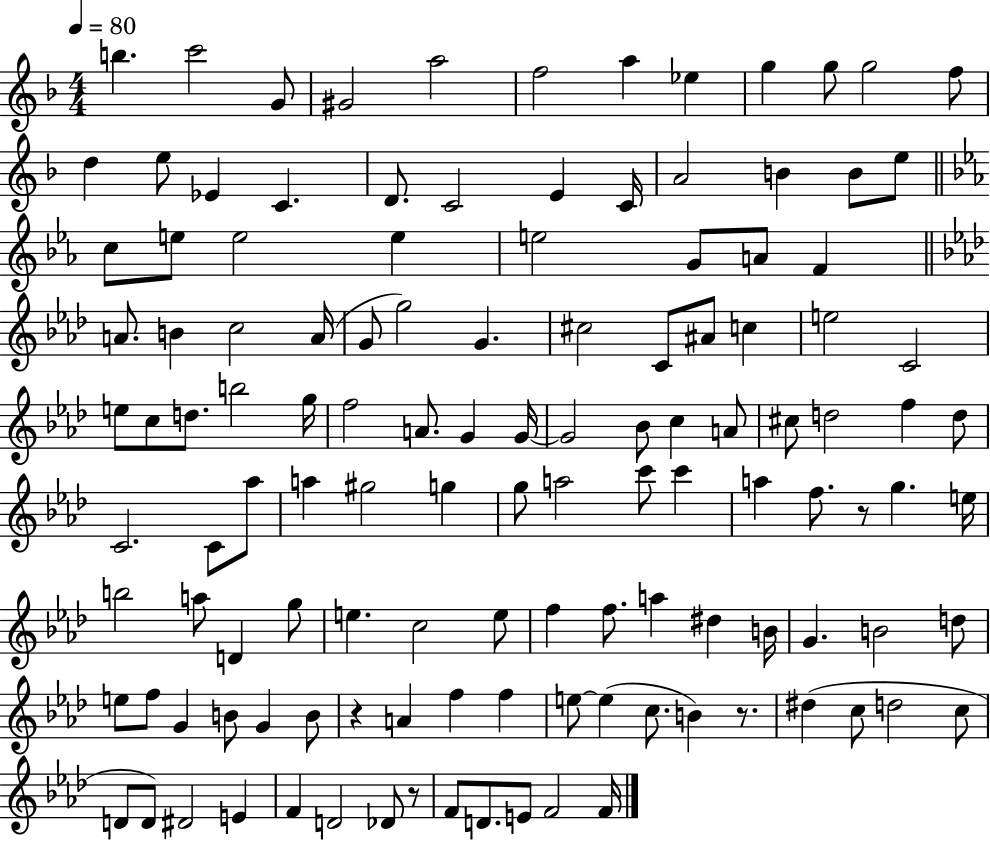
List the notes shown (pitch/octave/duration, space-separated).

B5/q. C6/h G4/e G#4/h A5/h F5/h A5/q Eb5/q G5/q G5/e G5/h F5/e D5/q E5/e Eb4/q C4/q. D4/e. C4/h E4/q C4/s A4/h B4/q B4/e E5/e C5/e E5/e E5/h E5/q E5/h G4/e A4/e F4/q A4/e. B4/q C5/h A4/s G4/e G5/h G4/q. C#5/h C4/e A#4/e C5/q E5/h C4/h E5/e C5/e D5/e. B5/h G5/s F5/h A4/e. G4/q G4/s G4/h Bb4/e C5/q A4/e C#5/e D5/h F5/q D5/e C4/h. C4/e Ab5/e A5/q G#5/h G5/q G5/e A5/h C6/e C6/q A5/q F5/e. R/e G5/q. E5/s B5/h A5/e D4/q G5/e E5/q. C5/h E5/e F5/q F5/e. A5/q D#5/q B4/s G4/q. B4/h D5/e E5/e F5/e G4/q B4/e G4/q B4/e R/q A4/q F5/q F5/q E5/e E5/q C5/e. B4/q R/e. D#5/q C5/e D5/h C5/e D4/e D4/e D#4/h E4/q F4/q D4/h Db4/e R/e F4/e D4/e. E4/e F4/h F4/s